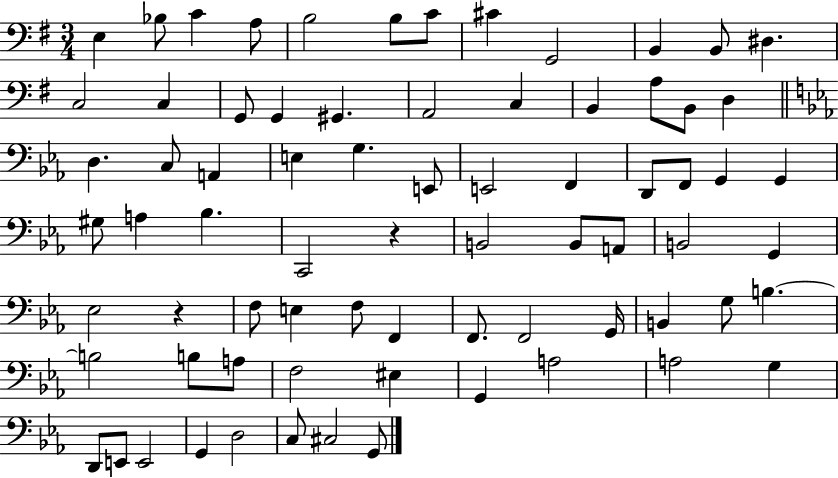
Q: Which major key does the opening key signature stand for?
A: G major